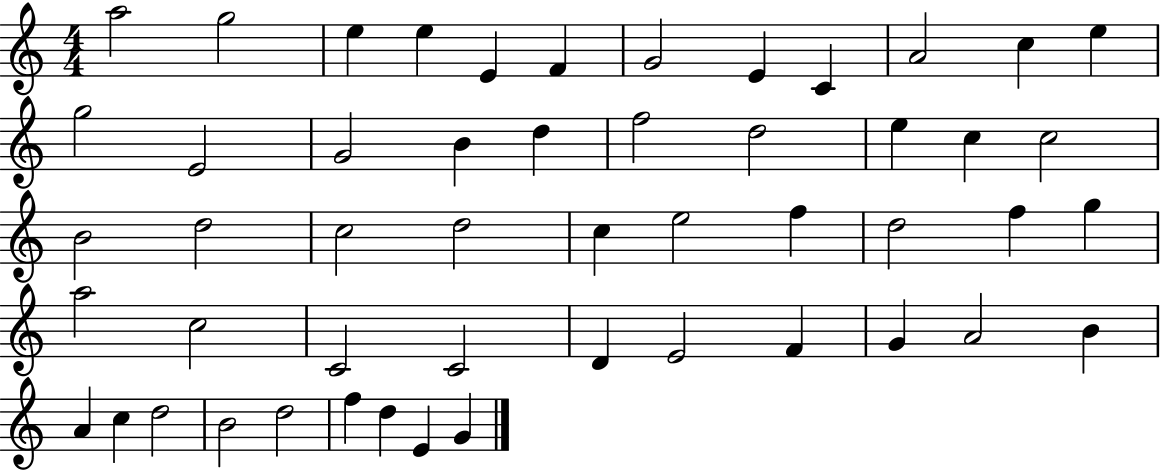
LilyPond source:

{
  \clef treble
  \numericTimeSignature
  \time 4/4
  \key c \major
  a''2 g''2 | e''4 e''4 e'4 f'4 | g'2 e'4 c'4 | a'2 c''4 e''4 | \break g''2 e'2 | g'2 b'4 d''4 | f''2 d''2 | e''4 c''4 c''2 | \break b'2 d''2 | c''2 d''2 | c''4 e''2 f''4 | d''2 f''4 g''4 | \break a''2 c''2 | c'2 c'2 | d'4 e'2 f'4 | g'4 a'2 b'4 | \break a'4 c''4 d''2 | b'2 d''2 | f''4 d''4 e'4 g'4 | \bar "|."
}